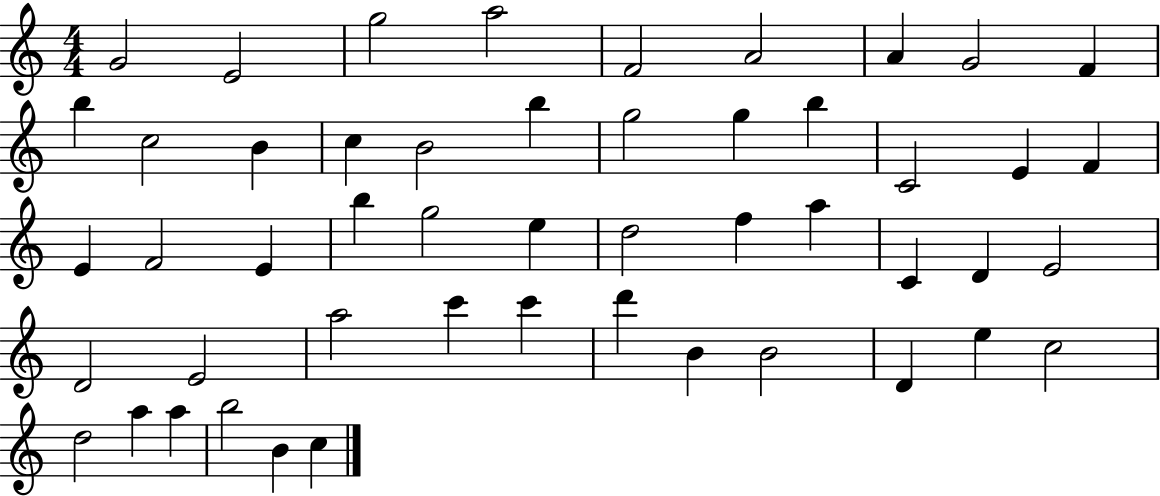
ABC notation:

X:1
T:
M:4/4
L:1/8
K:C
G4 E4 | g4 a4 | F4 A4 | A2 G4 F2 |
b2 c4 B2 | c2 B4 b2 | g4 g2 b2 | C4 E2 F2 |
E2 F4 E2 | b2 g4 e2 | d4 f2 a2 | C2 D2 E4 |
D4 E4 | a4 c'2 c'2 | d'2 B2 B4 | D2 e2 c4 |
d4 a2 a2 | b4 B2 c2 |]